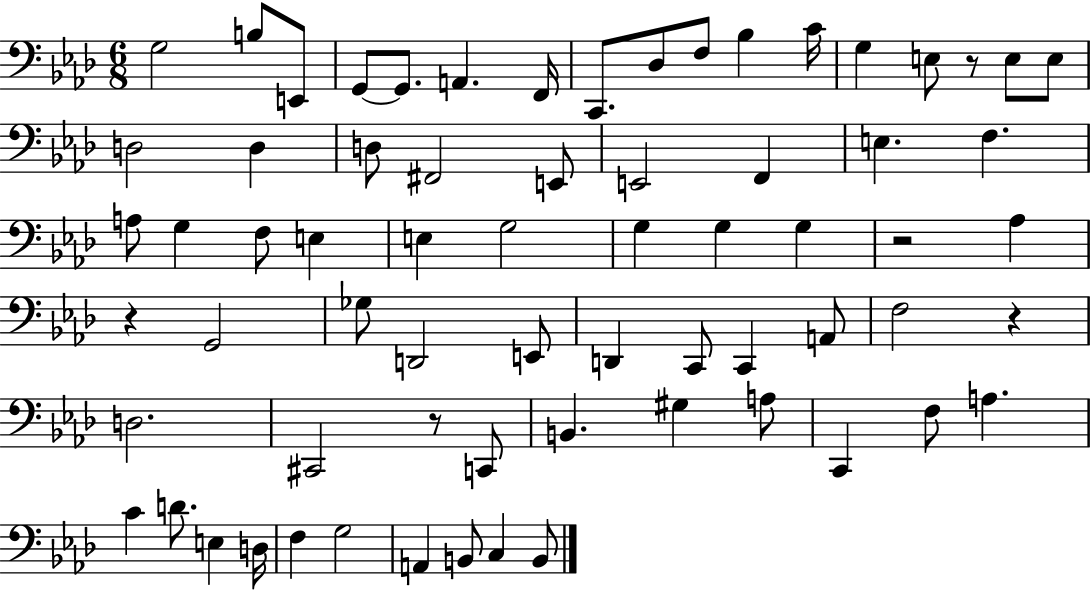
G3/h B3/e E2/e G2/e G2/e. A2/q. F2/s C2/e. Db3/e F3/e Bb3/q C4/s G3/q E3/e R/e E3/e E3/e D3/h D3/q D3/e F#2/h E2/e E2/h F2/q E3/q. F3/q. A3/e G3/q F3/e E3/q E3/q G3/h G3/q G3/q G3/q R/h Ab3/q R/q G2/h Gb3/e D2/h E2/e D2/q C2/e C2/q A2/e F3/h R/q D3/h. C#2/h R/e C2/e B2/q. G#3/q A3/e C2/q F3/e A3/q. C4/q D4/e. E3/q D3/s F3/q G3/h A2/q B2/e C3/q B2/e